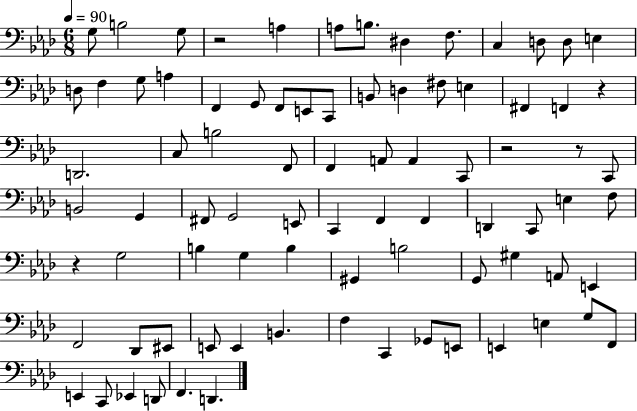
X:1
T:
M:6/8
L:1/8
Q:1/4=90
K:Ab clef=bass
G, =B,4 G, | z4 =A,2 | =A, =B,3/2 ^D,2 F,3/2 | C,2 =D, =D, =E,2 |
=D, F,2 G, =A,2 | F,,2 G,, F,, =E,, C,, | =B,, =D,2 ^F, =E,2 | ^F,,2 =F,,2 z2 |
=D,,6 | C, =B,4 F,, | F,,2 =A,, =A,,2 C,, | z4 z C,, |
=B,,4 G,,2 | ^F,, G,,4 =E,, | C,,2 F,,2 F,,2 | =D,,2 C,, =E,2 F, |
z2 G,4 | =B,2 G,2 =B,2 | ^G,,2 =B,4 | G,, ^G,2 =A,, =E,,2 |
F,,4 D,, ^E,, | =E,, =E,,2 =B,,3 | F,2 C,,2 _G,, =E,, | =E,,2 =E,2 G, F,, |
=E,,2 C,, _E,,2 =D,, | F,,3 =D,,3 |]